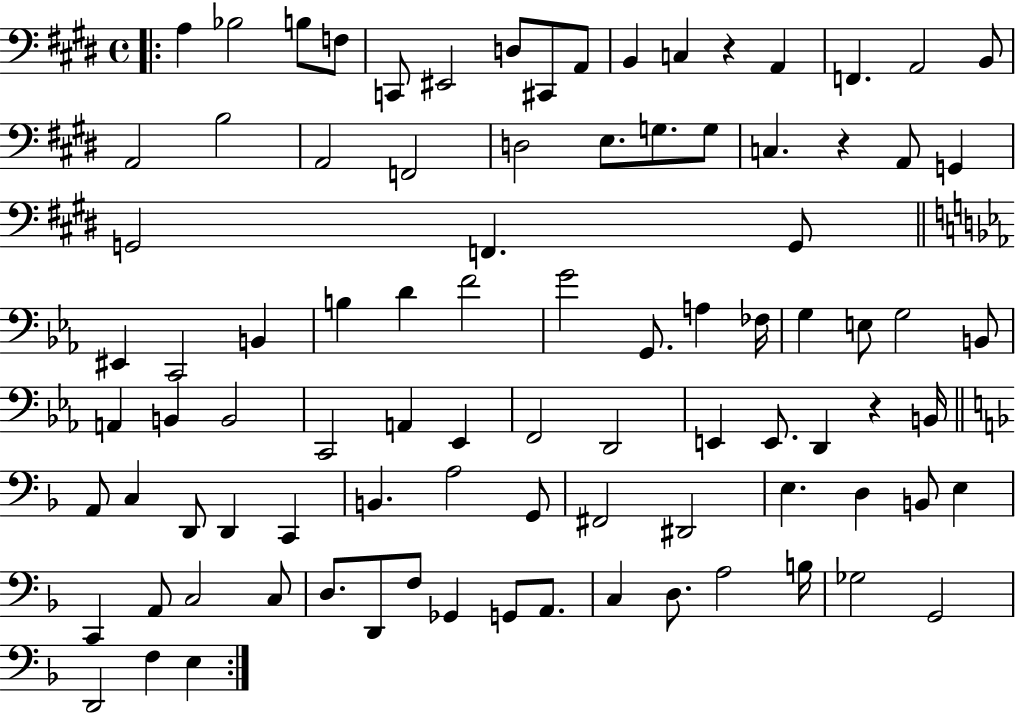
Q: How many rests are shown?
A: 3